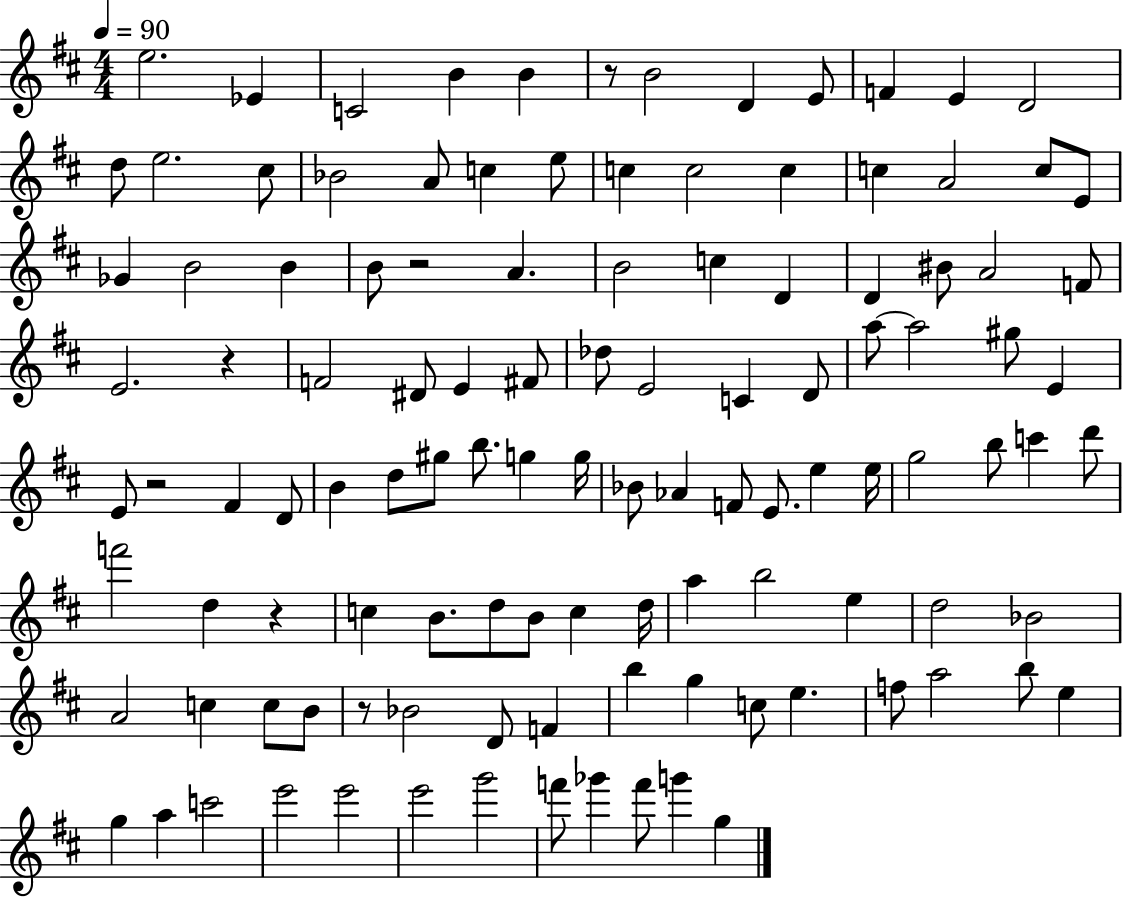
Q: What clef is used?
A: treble